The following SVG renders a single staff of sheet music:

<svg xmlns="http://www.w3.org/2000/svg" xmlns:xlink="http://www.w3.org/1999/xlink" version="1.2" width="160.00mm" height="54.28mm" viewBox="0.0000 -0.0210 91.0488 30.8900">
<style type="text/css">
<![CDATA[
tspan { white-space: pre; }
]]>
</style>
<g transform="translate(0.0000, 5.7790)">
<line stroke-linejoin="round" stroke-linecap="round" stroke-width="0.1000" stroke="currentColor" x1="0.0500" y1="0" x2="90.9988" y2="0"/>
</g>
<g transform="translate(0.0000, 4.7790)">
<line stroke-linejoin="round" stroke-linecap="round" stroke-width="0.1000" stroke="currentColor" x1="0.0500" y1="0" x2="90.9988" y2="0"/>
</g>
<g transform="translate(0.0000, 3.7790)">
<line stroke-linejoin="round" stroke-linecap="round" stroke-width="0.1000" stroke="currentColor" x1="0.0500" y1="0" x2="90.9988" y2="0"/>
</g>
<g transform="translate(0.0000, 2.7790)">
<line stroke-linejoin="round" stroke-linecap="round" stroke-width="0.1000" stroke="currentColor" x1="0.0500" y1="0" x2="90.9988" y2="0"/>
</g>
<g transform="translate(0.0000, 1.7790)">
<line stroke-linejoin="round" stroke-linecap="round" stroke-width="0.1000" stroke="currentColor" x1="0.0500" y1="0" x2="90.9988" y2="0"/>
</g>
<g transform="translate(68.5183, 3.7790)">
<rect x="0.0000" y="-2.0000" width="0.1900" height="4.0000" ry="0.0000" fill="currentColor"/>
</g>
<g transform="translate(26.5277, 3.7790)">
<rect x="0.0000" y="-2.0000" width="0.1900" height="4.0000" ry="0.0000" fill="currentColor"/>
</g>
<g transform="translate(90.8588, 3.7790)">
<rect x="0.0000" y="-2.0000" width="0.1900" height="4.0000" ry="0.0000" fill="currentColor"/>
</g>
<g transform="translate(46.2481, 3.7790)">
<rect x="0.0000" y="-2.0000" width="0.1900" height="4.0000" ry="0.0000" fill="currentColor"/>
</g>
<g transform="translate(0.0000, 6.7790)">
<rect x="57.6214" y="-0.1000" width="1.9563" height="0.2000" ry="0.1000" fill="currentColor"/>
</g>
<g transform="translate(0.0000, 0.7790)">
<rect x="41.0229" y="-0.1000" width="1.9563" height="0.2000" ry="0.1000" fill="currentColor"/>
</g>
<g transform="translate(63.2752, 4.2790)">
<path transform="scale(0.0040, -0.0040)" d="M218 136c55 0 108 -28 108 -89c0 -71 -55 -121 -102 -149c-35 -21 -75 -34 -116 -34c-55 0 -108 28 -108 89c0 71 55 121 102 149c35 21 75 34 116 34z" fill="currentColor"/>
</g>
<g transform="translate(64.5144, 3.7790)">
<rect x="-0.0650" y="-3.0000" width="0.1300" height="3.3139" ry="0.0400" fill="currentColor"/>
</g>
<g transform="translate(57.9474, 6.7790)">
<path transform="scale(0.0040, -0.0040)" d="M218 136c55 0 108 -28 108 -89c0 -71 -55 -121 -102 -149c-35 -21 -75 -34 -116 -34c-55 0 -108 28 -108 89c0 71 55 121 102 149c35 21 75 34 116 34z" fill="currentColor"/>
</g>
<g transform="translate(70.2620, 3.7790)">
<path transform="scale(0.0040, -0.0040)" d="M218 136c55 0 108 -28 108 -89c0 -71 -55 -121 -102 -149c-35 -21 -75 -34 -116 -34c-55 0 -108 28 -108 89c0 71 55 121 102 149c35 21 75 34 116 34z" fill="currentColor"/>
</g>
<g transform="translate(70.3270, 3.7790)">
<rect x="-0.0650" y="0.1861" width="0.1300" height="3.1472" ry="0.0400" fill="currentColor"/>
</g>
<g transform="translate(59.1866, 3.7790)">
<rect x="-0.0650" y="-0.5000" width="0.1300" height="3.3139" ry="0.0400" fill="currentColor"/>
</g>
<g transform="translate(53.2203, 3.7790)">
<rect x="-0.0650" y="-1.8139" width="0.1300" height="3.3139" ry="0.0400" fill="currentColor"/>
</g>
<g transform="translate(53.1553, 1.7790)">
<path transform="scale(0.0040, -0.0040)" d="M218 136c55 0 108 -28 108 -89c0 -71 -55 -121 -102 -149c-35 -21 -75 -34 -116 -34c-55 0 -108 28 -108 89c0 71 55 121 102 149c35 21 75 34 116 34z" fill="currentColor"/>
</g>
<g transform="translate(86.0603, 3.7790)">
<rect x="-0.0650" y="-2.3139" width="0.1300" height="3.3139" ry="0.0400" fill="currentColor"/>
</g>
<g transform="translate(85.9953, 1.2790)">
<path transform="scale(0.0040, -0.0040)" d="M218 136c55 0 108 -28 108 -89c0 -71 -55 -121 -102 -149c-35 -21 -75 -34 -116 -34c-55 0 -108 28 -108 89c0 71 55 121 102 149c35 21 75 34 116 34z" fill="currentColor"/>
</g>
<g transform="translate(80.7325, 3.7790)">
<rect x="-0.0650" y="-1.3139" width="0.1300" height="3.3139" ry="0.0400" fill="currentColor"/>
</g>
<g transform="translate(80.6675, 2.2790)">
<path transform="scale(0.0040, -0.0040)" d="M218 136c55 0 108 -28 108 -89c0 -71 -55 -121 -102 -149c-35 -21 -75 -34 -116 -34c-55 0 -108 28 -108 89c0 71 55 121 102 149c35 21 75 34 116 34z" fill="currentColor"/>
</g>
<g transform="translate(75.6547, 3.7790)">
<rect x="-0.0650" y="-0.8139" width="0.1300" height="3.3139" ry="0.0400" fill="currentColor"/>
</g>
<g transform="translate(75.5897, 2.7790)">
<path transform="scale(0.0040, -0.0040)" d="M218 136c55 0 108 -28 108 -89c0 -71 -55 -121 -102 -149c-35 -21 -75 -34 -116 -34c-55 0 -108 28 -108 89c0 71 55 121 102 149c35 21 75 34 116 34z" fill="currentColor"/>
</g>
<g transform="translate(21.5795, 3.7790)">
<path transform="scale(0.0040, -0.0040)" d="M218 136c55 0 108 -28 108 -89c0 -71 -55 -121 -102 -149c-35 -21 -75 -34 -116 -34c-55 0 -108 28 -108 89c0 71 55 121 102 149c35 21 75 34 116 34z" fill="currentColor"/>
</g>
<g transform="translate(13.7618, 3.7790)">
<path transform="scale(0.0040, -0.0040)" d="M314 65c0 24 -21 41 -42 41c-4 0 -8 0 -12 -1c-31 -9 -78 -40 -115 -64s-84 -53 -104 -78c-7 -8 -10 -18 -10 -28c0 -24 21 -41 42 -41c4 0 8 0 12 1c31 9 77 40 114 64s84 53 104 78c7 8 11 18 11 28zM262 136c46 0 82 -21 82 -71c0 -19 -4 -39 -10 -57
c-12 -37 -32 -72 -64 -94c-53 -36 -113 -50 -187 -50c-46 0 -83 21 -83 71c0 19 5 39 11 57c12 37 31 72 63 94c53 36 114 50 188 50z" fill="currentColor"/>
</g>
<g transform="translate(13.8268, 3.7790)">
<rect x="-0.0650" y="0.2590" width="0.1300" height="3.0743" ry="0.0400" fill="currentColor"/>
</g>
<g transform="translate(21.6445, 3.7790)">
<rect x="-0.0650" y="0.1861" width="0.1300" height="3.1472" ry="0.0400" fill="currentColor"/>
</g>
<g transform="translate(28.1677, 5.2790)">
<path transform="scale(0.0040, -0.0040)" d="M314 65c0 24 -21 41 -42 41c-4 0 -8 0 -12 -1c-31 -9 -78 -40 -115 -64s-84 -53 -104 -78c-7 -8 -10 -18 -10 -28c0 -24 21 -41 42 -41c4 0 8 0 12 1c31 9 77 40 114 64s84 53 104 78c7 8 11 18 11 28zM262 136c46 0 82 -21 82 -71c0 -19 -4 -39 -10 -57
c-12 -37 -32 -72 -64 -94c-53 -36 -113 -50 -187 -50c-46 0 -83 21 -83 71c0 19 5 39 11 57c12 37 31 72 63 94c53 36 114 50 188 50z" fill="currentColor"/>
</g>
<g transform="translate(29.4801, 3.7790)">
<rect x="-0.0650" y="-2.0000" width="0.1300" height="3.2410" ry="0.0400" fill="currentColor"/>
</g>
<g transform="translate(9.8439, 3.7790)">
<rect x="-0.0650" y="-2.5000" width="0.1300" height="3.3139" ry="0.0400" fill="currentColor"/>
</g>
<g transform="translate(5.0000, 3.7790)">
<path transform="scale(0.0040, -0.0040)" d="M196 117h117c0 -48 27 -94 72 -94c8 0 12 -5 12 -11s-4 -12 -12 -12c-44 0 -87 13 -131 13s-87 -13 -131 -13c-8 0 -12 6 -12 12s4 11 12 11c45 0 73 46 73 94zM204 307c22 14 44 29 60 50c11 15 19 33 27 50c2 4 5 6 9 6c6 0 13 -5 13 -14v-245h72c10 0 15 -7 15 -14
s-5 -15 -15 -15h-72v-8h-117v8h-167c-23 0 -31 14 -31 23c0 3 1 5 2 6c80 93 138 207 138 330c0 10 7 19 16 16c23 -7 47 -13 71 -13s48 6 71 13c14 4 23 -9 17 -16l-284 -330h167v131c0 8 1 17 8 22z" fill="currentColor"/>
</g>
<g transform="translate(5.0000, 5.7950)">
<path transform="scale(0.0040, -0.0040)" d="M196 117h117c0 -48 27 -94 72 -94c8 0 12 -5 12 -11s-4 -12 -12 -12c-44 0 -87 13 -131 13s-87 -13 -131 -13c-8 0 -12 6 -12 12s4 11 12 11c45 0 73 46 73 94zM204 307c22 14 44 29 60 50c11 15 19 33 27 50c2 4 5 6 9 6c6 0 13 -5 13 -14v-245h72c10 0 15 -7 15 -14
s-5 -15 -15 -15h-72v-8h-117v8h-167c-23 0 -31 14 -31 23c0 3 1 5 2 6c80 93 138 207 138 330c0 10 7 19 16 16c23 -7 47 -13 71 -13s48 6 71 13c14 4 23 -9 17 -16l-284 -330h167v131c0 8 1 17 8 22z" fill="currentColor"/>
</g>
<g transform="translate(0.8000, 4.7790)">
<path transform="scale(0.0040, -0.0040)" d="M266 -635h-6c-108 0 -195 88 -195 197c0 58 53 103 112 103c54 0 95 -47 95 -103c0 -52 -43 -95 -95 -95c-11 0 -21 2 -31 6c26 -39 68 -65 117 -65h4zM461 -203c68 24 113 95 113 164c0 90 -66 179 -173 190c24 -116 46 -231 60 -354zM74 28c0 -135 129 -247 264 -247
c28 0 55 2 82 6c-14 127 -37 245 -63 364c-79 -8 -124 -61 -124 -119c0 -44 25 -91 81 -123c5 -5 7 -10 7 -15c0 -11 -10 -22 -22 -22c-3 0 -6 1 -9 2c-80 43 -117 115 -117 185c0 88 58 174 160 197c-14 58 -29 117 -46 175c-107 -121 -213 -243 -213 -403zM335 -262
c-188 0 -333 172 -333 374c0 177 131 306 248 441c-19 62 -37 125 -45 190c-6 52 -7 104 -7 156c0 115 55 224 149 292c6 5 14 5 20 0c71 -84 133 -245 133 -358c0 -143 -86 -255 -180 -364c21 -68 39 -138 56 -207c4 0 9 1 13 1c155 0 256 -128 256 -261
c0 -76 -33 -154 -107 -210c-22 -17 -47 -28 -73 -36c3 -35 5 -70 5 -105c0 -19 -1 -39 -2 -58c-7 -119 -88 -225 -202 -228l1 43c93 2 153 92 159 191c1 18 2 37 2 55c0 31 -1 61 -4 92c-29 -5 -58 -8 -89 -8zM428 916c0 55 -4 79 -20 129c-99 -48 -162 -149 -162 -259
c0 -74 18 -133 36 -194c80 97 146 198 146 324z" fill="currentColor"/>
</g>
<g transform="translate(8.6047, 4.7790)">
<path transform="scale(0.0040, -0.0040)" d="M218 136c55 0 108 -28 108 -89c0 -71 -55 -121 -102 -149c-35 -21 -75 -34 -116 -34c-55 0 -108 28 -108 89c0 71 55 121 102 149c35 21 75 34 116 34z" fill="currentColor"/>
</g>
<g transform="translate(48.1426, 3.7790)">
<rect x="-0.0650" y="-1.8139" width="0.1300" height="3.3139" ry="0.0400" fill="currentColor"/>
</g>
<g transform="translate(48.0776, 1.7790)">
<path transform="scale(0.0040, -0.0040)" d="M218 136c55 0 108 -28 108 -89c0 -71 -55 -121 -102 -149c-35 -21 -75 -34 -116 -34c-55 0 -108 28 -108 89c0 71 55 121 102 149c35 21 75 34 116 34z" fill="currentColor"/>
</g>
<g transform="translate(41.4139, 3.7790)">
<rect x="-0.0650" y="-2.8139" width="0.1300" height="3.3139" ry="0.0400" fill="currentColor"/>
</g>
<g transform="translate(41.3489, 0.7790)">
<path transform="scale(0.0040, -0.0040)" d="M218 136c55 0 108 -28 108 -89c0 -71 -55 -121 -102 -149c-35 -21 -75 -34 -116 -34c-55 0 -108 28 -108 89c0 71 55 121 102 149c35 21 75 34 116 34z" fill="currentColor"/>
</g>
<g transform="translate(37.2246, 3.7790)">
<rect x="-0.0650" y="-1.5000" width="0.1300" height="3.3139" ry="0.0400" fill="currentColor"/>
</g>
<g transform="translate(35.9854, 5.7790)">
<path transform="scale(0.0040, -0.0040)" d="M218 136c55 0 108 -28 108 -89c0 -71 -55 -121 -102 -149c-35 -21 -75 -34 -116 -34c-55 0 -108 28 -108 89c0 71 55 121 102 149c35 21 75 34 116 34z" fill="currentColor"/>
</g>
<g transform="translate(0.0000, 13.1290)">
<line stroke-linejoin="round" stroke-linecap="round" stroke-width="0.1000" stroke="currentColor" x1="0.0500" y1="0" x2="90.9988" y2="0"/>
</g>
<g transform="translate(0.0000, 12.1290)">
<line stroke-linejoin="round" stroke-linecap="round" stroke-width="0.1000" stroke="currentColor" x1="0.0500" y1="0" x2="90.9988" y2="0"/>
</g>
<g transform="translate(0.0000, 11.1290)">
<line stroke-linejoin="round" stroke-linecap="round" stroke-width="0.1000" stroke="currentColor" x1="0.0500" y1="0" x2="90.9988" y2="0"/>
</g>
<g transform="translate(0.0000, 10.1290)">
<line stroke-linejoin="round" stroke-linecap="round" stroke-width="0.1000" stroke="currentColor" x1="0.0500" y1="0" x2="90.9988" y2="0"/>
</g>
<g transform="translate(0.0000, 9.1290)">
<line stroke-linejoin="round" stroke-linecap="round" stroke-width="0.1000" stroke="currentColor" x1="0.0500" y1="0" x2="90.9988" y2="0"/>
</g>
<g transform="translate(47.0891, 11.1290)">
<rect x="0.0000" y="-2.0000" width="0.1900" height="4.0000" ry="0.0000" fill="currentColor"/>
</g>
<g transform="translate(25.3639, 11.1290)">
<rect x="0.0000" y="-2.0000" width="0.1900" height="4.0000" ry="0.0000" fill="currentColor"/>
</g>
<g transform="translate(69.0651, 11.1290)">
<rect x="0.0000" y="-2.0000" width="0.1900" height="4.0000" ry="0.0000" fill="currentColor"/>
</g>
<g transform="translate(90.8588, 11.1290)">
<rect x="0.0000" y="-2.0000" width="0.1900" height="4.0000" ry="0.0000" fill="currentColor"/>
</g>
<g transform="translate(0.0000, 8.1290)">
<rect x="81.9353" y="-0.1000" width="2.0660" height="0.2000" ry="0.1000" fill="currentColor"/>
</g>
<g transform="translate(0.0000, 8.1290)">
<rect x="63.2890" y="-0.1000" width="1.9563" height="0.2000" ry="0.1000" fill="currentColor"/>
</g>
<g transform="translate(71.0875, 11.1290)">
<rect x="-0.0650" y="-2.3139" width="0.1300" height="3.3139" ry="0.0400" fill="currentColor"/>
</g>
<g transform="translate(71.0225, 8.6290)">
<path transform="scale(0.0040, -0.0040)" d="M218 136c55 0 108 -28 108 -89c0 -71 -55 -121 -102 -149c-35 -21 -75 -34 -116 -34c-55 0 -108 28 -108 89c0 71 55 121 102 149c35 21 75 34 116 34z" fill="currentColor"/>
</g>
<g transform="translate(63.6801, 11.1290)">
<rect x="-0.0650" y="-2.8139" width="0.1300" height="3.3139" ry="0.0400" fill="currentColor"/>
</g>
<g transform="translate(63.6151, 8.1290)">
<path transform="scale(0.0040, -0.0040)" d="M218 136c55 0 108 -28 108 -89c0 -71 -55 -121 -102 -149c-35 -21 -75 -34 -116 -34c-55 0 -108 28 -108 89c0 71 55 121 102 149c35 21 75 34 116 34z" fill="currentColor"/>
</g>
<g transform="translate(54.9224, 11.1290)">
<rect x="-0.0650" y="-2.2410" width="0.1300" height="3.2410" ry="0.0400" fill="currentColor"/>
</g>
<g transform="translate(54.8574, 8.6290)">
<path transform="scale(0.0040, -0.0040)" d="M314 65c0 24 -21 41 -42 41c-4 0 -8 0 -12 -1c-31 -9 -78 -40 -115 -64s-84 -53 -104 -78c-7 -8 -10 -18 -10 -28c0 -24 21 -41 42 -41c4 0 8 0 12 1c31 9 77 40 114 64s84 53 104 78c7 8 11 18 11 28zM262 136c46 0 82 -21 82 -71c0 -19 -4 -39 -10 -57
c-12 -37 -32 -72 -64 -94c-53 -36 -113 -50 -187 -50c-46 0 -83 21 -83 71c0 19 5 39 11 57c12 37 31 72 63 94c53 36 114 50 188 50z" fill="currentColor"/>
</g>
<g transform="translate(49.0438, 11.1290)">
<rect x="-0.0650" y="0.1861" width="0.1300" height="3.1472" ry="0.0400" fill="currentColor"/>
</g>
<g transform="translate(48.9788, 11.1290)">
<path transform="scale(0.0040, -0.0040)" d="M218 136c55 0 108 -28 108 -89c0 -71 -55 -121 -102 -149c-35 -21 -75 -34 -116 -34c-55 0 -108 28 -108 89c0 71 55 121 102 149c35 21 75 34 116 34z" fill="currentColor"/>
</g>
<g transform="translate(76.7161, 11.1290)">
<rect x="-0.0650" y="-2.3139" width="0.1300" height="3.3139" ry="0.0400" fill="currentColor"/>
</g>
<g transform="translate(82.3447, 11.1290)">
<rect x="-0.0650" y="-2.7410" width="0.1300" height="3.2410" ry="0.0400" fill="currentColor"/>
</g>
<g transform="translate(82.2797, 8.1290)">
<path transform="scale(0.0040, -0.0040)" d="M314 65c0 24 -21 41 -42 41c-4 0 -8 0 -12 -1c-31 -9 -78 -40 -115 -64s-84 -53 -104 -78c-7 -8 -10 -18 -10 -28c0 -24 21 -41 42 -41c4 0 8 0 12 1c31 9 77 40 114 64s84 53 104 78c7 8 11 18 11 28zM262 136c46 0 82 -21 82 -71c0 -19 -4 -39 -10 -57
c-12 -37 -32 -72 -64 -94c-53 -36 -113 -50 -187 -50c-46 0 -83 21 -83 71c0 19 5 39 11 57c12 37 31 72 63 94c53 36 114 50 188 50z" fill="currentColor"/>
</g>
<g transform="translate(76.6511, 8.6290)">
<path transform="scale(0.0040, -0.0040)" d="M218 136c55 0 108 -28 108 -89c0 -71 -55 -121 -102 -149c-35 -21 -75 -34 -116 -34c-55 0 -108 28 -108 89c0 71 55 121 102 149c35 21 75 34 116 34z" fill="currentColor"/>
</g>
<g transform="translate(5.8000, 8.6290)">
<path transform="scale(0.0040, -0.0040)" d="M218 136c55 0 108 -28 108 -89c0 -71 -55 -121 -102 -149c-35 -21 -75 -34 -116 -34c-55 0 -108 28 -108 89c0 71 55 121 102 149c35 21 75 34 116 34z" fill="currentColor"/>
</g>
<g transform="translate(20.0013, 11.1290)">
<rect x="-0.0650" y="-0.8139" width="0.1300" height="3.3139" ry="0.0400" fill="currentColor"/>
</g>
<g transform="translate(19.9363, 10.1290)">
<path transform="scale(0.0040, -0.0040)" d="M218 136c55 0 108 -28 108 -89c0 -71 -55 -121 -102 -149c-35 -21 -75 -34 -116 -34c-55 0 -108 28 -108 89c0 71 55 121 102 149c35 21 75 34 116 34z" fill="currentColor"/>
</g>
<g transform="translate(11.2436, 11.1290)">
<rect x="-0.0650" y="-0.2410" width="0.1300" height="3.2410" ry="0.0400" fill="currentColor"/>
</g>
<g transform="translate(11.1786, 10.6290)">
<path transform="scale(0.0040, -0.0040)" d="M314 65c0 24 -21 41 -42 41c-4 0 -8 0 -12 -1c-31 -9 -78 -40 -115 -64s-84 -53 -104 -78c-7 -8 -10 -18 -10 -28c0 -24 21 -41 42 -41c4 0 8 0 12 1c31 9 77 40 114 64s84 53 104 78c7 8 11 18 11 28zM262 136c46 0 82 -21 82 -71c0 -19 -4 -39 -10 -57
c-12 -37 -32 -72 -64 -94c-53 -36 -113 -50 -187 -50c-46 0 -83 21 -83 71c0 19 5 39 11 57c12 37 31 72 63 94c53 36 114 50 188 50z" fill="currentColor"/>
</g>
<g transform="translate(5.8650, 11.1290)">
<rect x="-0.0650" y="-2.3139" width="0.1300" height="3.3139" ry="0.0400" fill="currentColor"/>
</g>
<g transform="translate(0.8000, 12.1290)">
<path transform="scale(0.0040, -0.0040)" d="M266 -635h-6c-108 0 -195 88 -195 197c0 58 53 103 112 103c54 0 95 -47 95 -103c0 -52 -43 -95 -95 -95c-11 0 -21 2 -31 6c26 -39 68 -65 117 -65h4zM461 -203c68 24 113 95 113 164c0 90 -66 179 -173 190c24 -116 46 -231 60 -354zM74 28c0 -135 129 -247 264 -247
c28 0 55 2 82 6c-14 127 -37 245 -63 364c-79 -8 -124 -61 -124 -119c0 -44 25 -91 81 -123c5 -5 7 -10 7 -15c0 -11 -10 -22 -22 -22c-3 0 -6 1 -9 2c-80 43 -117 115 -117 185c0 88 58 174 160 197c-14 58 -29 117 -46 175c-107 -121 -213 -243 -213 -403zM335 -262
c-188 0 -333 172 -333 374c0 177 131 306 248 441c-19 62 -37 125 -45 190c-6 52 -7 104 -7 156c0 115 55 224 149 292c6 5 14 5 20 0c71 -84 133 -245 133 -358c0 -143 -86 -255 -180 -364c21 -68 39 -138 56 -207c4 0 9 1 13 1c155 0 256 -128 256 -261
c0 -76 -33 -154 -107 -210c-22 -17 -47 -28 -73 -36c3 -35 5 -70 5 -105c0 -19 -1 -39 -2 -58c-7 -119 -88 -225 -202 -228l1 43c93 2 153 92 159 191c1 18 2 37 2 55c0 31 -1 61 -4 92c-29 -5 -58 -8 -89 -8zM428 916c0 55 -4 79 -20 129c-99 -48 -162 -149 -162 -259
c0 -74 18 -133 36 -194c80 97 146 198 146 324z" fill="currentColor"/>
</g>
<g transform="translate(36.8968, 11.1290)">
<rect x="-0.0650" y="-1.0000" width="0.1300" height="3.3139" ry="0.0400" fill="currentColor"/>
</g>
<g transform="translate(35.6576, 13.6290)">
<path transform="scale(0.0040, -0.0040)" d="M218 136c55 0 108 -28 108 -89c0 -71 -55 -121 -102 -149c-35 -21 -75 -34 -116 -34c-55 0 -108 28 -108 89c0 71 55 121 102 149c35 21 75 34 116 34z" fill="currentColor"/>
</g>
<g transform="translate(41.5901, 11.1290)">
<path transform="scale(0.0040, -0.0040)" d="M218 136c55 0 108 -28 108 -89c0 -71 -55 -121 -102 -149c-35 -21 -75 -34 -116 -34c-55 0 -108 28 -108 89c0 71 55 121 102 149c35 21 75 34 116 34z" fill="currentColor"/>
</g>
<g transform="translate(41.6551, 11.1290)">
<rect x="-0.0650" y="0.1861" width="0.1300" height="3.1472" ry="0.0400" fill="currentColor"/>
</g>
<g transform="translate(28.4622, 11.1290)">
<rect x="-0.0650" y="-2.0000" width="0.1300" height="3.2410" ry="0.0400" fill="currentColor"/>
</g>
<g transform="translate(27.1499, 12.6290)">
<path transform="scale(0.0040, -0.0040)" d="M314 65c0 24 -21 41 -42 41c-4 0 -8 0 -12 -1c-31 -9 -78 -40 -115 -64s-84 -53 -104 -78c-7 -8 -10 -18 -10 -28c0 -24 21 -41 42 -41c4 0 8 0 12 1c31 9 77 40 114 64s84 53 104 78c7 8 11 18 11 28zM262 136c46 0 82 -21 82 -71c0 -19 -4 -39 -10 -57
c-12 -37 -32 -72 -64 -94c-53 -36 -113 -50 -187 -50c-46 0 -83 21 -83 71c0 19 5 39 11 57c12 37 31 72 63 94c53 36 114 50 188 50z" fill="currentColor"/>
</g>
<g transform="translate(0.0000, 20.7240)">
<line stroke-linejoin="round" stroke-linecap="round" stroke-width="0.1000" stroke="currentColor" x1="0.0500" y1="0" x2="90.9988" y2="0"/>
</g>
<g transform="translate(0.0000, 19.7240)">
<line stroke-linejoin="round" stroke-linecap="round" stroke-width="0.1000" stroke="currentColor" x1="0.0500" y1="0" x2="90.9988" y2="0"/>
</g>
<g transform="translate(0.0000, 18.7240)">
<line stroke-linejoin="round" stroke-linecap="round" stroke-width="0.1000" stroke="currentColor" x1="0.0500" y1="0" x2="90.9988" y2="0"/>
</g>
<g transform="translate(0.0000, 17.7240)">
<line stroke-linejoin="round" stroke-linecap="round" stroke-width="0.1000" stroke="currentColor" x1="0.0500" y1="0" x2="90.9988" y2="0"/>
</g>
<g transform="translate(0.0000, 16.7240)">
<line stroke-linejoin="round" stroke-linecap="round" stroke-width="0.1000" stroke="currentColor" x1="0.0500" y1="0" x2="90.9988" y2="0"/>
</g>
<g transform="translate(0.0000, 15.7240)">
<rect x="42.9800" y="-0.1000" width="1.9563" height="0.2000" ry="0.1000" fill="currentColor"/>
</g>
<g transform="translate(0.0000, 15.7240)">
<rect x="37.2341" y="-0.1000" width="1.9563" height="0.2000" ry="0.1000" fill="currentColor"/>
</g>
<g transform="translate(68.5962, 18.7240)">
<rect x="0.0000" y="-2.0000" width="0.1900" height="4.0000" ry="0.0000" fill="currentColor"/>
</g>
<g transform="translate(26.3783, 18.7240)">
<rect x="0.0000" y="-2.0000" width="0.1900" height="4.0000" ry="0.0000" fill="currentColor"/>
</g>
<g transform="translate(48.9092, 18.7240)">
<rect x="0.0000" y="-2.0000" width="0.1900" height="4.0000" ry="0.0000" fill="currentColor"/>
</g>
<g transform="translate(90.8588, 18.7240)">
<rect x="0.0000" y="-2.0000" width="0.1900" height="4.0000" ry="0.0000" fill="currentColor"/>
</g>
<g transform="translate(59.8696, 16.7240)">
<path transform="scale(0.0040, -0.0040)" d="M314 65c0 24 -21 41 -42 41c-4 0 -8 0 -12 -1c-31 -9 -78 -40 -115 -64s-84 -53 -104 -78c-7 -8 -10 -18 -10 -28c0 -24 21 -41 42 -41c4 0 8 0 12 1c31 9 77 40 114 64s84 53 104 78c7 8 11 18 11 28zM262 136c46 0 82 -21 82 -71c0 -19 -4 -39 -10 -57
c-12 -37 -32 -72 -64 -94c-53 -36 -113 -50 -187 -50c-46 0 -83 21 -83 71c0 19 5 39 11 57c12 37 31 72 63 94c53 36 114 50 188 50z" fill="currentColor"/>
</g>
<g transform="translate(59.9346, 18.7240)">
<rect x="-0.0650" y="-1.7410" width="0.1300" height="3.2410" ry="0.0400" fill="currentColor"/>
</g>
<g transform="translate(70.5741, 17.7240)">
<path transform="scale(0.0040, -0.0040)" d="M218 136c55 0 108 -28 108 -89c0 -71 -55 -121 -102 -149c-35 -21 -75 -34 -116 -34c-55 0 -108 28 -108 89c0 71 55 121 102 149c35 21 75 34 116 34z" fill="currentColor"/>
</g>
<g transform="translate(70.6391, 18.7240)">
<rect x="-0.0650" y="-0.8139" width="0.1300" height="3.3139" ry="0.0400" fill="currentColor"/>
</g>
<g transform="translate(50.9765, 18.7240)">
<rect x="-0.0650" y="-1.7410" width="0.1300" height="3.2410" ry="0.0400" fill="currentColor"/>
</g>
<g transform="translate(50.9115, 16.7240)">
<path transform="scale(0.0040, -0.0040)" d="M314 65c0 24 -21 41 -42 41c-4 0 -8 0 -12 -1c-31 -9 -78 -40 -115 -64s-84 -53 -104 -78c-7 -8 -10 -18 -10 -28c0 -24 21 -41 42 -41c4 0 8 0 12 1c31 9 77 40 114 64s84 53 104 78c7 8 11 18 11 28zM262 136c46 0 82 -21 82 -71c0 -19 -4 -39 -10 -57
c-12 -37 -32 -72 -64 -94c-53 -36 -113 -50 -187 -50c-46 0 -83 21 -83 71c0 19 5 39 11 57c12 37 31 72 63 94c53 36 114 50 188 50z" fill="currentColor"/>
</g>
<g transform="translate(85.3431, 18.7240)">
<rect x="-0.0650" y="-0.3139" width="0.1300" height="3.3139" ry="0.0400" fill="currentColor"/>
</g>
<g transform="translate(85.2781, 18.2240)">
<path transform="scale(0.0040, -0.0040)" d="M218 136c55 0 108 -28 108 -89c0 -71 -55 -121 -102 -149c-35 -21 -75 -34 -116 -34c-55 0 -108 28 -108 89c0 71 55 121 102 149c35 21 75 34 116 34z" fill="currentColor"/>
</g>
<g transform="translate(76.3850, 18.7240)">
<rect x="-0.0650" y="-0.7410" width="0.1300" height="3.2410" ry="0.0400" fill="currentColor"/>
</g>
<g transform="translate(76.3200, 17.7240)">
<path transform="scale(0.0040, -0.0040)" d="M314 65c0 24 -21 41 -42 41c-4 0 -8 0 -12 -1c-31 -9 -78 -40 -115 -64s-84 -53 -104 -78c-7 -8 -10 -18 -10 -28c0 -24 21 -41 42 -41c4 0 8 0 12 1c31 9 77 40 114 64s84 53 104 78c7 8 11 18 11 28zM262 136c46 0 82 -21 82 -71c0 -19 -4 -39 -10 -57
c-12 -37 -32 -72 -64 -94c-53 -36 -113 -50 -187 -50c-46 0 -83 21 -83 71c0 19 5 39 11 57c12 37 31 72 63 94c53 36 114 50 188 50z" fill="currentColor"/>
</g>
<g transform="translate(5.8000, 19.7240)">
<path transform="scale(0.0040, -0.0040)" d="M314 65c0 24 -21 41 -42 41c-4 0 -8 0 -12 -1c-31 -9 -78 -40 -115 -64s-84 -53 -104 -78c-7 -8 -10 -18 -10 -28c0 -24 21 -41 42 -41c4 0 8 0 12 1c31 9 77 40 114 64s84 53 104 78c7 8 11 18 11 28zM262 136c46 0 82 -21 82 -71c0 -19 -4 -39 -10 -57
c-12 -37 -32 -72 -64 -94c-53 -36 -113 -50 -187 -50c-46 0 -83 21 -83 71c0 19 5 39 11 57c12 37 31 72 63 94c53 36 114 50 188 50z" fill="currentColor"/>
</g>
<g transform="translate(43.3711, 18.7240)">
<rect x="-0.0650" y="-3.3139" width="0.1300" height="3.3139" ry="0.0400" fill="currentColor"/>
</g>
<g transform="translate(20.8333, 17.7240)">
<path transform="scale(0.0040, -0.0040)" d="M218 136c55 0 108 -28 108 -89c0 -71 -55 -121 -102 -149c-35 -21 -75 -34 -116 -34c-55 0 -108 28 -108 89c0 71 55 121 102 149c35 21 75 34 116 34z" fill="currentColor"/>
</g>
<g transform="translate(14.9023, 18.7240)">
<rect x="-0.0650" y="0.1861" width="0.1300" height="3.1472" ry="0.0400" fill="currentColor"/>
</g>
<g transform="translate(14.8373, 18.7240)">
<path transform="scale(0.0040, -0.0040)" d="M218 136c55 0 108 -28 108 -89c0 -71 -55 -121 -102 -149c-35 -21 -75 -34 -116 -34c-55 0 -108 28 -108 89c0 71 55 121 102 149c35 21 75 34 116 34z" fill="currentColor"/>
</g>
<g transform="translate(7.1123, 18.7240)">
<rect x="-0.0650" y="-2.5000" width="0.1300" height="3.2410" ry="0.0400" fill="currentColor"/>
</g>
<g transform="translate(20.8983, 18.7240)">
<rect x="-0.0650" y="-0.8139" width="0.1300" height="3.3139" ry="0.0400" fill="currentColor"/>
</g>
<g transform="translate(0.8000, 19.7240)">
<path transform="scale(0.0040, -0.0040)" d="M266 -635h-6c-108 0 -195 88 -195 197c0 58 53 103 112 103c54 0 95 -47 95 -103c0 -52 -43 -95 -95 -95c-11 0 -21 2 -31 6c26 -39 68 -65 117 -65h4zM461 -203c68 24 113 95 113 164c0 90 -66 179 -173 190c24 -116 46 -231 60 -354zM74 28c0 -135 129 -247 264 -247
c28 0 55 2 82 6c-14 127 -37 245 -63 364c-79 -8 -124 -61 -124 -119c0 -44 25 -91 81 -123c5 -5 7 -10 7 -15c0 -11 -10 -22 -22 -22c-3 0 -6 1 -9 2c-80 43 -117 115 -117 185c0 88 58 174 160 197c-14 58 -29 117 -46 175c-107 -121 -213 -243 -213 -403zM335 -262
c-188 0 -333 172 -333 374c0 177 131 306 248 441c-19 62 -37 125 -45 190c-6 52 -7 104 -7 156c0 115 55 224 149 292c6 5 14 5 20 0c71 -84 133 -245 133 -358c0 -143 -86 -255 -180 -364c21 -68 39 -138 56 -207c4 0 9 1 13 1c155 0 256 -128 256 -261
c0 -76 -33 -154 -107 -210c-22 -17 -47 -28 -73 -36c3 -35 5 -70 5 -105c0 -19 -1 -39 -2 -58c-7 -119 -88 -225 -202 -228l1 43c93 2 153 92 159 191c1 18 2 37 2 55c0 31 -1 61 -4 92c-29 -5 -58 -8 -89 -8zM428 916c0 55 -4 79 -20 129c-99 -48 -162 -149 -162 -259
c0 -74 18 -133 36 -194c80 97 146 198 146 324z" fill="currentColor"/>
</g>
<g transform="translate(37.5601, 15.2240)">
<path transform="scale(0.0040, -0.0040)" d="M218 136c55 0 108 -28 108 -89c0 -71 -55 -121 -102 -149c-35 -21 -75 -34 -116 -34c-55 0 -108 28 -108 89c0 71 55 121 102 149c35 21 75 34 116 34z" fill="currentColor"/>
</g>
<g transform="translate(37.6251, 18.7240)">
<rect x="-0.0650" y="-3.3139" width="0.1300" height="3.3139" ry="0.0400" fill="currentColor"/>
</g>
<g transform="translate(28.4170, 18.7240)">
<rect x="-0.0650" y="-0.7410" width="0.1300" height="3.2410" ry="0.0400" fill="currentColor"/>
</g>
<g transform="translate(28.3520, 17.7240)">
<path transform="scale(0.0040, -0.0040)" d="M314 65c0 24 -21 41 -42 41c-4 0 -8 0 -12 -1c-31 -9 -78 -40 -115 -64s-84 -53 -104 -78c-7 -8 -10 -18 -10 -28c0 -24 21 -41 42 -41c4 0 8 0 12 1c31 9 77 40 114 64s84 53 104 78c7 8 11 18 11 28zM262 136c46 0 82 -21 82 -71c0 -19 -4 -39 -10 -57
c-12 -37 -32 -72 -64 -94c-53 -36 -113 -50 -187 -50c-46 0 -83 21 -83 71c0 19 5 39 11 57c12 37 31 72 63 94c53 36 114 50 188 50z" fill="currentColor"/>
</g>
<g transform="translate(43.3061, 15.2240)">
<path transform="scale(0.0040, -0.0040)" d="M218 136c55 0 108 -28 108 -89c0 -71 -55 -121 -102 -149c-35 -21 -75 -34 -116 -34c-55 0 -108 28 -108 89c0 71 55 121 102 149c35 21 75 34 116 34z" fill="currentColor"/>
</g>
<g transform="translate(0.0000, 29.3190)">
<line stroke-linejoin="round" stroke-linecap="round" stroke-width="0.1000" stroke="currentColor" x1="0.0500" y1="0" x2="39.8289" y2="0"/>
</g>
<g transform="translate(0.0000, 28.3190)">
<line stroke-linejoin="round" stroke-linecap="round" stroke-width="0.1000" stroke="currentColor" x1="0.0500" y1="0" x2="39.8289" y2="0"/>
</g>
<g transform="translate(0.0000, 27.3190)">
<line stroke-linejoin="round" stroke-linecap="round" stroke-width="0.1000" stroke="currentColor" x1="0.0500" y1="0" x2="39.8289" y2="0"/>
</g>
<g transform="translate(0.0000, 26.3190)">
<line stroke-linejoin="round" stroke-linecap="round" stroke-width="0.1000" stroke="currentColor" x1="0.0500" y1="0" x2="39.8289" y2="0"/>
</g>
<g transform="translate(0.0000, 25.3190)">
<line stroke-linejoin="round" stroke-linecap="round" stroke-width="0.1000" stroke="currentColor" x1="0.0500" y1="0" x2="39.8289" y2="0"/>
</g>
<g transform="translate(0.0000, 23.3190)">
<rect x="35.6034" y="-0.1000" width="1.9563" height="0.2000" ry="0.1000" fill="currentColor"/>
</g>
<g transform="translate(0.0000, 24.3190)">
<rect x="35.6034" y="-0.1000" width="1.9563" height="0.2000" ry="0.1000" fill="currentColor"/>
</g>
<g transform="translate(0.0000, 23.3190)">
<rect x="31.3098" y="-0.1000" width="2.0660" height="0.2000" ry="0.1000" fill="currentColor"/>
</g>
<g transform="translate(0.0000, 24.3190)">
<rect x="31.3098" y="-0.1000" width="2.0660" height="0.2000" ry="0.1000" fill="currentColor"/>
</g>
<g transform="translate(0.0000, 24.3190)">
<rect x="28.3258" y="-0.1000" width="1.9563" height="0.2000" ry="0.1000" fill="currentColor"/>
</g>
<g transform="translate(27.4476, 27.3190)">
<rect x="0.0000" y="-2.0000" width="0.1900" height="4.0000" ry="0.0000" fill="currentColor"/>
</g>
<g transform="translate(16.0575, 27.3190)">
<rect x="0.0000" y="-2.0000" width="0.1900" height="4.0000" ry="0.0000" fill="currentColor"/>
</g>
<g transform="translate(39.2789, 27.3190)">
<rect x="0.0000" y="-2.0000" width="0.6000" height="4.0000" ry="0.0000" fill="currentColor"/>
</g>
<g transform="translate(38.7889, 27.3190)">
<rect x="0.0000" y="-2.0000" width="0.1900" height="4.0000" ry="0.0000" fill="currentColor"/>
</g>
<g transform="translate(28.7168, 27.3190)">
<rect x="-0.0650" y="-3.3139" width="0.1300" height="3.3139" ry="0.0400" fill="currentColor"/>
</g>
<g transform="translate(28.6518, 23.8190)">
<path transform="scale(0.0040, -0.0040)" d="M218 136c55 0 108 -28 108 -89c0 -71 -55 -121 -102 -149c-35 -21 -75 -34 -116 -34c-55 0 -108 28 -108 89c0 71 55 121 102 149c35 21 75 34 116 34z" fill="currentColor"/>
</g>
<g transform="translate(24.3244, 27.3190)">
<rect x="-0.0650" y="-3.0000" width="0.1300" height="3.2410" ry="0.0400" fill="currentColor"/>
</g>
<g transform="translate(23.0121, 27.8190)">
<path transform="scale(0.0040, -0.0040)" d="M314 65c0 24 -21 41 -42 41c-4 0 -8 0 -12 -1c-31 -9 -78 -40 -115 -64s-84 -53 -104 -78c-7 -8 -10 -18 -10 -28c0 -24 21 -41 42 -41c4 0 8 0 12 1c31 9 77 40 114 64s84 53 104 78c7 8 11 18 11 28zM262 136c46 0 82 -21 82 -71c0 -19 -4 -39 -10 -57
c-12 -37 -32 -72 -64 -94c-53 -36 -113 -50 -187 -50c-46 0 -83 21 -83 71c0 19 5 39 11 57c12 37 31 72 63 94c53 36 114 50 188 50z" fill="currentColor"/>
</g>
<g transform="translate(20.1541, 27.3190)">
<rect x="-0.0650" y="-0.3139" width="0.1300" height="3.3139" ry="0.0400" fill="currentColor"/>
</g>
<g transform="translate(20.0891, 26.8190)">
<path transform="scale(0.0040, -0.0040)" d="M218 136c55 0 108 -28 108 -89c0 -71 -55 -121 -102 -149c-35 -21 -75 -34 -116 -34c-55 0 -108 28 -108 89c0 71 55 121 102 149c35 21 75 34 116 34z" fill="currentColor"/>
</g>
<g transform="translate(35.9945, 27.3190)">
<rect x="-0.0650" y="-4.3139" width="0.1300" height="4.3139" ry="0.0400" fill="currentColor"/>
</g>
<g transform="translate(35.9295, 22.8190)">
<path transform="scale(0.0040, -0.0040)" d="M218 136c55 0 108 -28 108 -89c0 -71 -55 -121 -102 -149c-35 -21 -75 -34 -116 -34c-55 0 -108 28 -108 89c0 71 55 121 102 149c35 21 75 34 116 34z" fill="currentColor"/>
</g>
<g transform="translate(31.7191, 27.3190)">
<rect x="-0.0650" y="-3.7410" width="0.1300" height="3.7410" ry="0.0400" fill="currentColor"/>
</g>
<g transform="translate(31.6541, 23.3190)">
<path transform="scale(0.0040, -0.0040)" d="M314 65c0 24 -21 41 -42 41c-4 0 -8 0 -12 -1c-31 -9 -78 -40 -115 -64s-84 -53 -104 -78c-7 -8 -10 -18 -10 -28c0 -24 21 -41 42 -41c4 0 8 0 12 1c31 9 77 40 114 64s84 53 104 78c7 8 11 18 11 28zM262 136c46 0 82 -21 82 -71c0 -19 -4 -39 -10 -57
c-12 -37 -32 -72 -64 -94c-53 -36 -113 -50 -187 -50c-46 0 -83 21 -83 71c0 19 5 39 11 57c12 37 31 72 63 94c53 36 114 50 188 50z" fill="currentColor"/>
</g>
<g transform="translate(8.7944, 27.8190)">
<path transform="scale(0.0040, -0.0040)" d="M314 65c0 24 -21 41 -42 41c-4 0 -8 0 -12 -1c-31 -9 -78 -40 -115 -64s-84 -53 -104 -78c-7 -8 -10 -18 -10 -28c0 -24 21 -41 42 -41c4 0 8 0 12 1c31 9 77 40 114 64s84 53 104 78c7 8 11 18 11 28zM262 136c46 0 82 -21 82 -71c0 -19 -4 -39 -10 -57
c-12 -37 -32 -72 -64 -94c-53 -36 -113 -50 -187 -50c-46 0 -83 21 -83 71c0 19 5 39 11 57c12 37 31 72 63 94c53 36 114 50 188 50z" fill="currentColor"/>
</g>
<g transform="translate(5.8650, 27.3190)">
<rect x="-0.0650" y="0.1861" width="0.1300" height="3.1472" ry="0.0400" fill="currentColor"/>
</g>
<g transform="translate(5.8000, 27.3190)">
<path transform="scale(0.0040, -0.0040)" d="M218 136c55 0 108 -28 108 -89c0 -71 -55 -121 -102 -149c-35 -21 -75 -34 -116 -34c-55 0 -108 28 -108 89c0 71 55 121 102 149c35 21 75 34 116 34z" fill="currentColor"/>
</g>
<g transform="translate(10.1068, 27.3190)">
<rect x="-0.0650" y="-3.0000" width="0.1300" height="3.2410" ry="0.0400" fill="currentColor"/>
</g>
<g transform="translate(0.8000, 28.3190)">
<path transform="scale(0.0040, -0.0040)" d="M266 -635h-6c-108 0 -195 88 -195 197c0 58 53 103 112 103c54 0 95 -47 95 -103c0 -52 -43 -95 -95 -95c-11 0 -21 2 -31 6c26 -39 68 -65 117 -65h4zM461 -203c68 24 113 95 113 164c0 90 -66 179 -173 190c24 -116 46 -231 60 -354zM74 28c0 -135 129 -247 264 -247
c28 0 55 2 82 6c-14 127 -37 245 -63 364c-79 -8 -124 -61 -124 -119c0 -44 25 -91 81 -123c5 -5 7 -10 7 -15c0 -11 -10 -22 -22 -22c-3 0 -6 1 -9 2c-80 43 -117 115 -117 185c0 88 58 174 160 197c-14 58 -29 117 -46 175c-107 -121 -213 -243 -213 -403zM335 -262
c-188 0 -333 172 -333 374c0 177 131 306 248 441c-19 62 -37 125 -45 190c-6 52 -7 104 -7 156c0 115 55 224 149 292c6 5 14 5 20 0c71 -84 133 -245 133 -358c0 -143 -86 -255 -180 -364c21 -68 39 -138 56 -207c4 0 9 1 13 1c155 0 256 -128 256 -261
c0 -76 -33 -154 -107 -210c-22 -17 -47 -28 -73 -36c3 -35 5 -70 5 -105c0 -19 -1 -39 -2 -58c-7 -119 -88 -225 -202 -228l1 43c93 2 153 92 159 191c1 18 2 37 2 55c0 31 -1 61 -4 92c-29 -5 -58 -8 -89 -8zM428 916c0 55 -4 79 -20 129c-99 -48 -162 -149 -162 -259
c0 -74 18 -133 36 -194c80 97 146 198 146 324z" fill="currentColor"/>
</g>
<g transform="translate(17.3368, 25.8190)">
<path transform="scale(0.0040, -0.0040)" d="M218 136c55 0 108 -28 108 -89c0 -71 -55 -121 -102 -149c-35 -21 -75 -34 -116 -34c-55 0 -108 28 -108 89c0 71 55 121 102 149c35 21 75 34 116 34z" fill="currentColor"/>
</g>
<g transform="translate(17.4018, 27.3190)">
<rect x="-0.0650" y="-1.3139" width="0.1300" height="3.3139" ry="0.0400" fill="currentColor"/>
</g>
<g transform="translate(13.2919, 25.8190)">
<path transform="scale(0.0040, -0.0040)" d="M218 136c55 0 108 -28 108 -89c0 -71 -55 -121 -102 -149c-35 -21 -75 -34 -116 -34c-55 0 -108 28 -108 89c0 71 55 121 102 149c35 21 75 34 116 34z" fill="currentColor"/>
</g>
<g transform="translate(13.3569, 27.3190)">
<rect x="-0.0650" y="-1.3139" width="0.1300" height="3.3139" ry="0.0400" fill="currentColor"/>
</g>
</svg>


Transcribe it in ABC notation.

X:1
T:
M:4/4
L:1/8
K:C
G2 B4 B2 | F4 E2 a2 | f2 f2 C2 A2 | B2 d2 e2 g2 |
g2 c4 d2 | F4 D2 B2 | B2 g4 a2 | g2 g2 a4 |
G4 B2 d2 | d4 b2 b2 | f4 f4 | d2 d4 c2 |
B2 A4 e2 | e2 c2 A4 | b2 c'4 d'2 |]